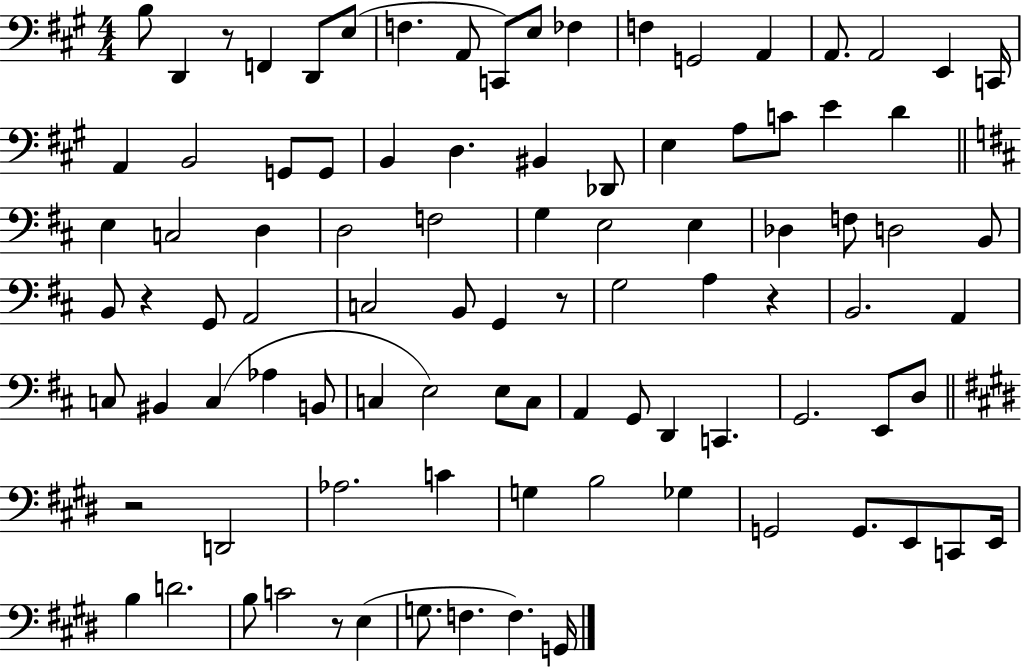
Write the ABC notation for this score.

X:1
T:
M:4/4
L:1/8
K:A clef=bass
B, D,,2 z =F,,2 D,, (E, | =F,3 A,, =C,,) E, _F,2 | =F,2 =G,,4 A,,2 | A,,3/2 A,,4 E,,2 =C,,/2 |
A,,2 B,,4 =G,, =G,, | B,,2 D,3 ^B,,2 _D,, | E,2 A, =C E2 D2 ||
K:Bm clef=bass
E,2 =C,4 D,2 | D,4 =F,4 | G,2 E,4 E,2 | _D,2 =F, =D,4 B,, |
B,, z2 G,, A,,4 | =C,4 B,, G,,2 z | G,4 A,2 z2 | B,,6 A,,2 |
=C, ^B,,2 (=C,2 _A,2 =B,, | =C,2 E,4) E, =C, | A,,2 G,, D,,2 =C,,3 | G,,6 E,, D, ||
K:E clef=bass
z4 =D,,4 | _A,6 =C2 | =G,2 B,4 _G,2 | =G,,4 =G,,3/2 E,, =C,, E,,/2 |
B,2 =D6 | B, =C4 z (E,2 | =G,3/2 =F,3 =F,3) =G,,/2 |]